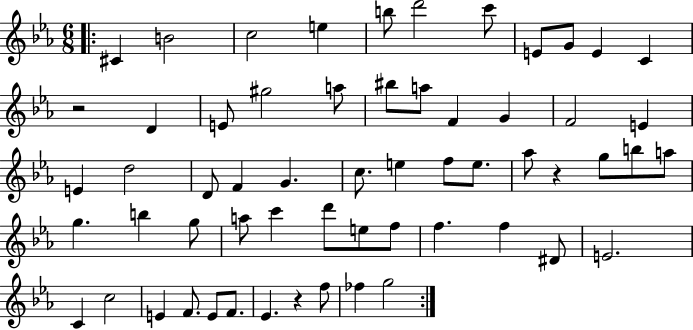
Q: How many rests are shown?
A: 3